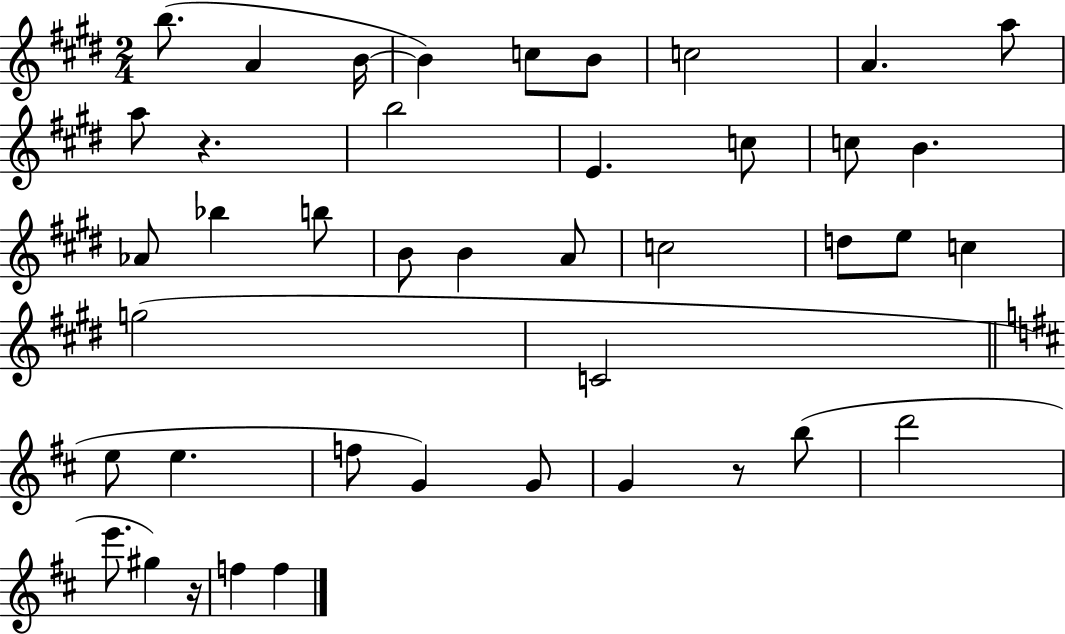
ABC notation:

X:1
T:
M:2/4
L:1/8
K:E
(b3/2 A2 B/2- | B2) =c B | =c4 | A3 a |
a z3 | b4 | E3 =c | =c B3 |
_A _b2 =b | B B2 A | =c4 | =d e =c2 |
(=g4 | =C4 ||
K:D
e e3 | =f G2) G | G2 z (b | d'4 |
e'3/2 ^g2) z/2 | =f2 =f2 |]